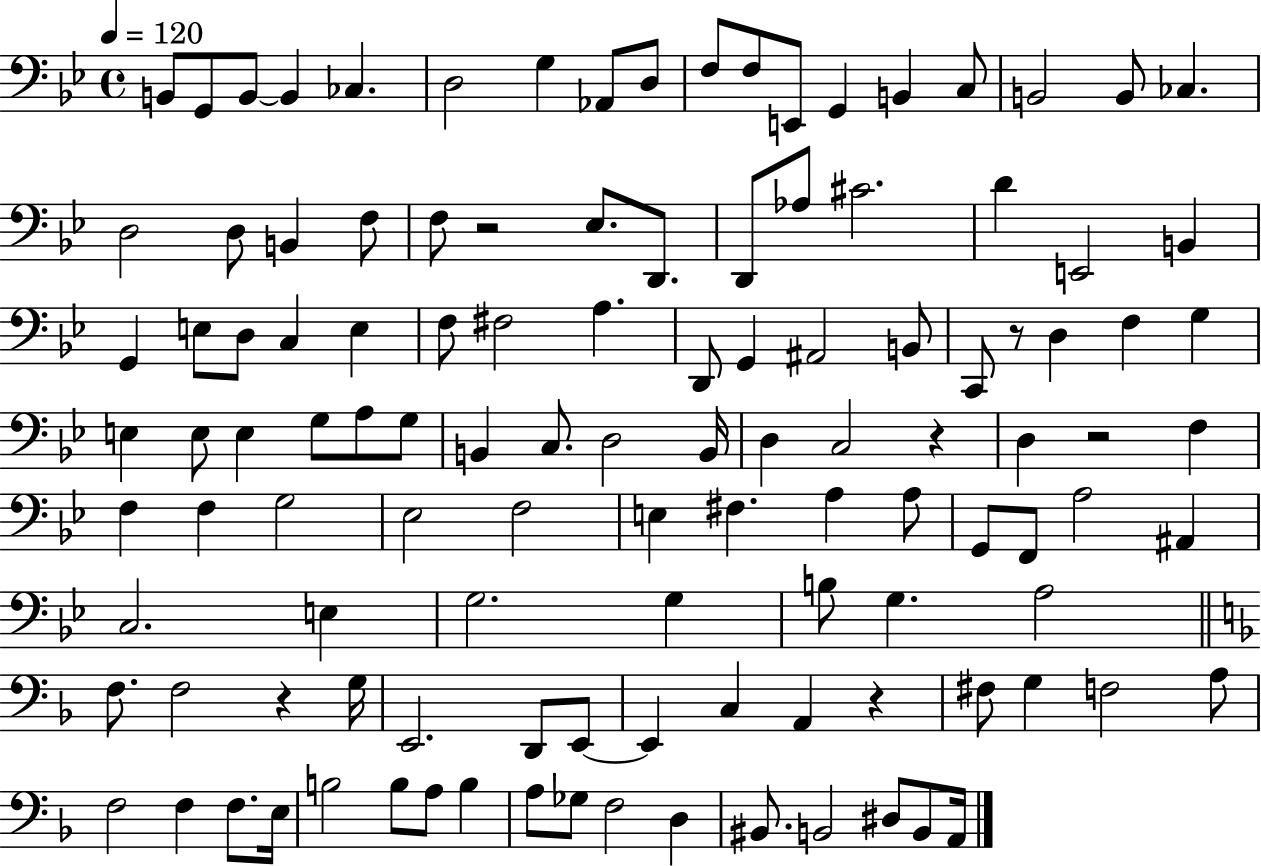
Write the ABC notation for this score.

X:1
T:
M:C
L:1/8
Q:1/4=120
K:Bb clef=bass
=B,, G,, =B,,- =B,,2 _C,3 | D,4 G,2 _A,, D, | F, F, =E,, G,,2 =B,,2 C, | =B,,4 =B,, _C,3 |
D,4 D, =B,,2 F, | F, z4 E,3/2 D,,3/2 | D,, _A, ^C6 | D2 =E,,4 =B,,2 |
G,,2 =E, D, C,2 =E,2 | F, ^F,4 A,3 | D,, G,,2 ^A,,4 =B,, | C,, z D,2 F,2 G,2 |
=E,2 =E, =E,2 G, A, G, | =B,,2 C,3/2 D,4 =B,,/2 | D,2 C,4 z2 | D,2 z4 F,2 |
F,2 F,2 G,4 | E,4 F,4 | =E,2 ^F,3 A,2 A, | G,, F,, A,4 ^A,,2 |
C,6 =E,2 | G,6 G,2 | =B, G,3 A,4 ||
K:Dm clef=bass
F,3/2 F,4 z2 G,/2 | E,,6 D,, E,,- | E,,2 C,2 A,,2 z2 | ^F, G,2 =F,4 A, |
F,4 F,2 F,3/2 E,/2 | =B,4 =B, A, =B,2 | A, _G, F,4 D,2 | ^B,,3/2 =B,,4 ^D, =B,, A,,/2 |]